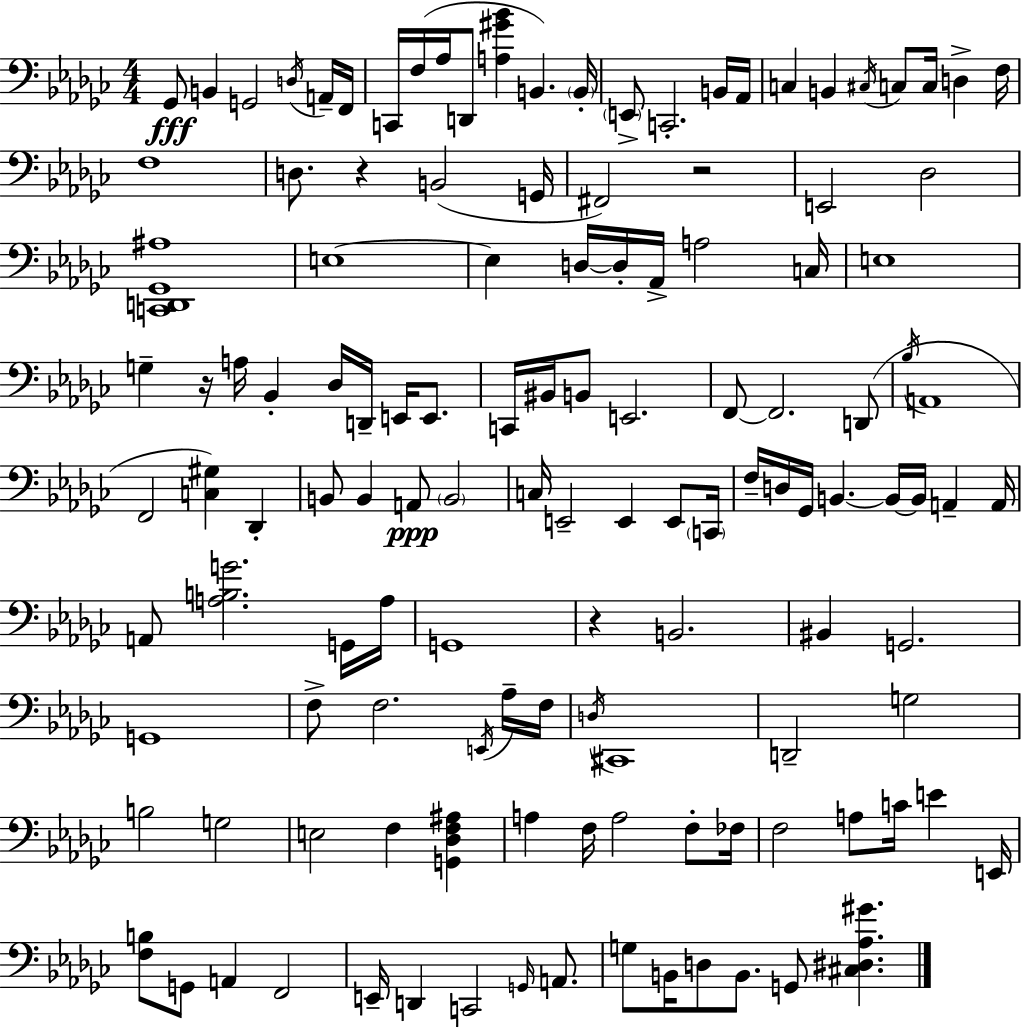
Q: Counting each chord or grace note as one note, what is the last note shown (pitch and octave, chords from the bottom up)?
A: [C#3,D#3,Ab3,G#4]